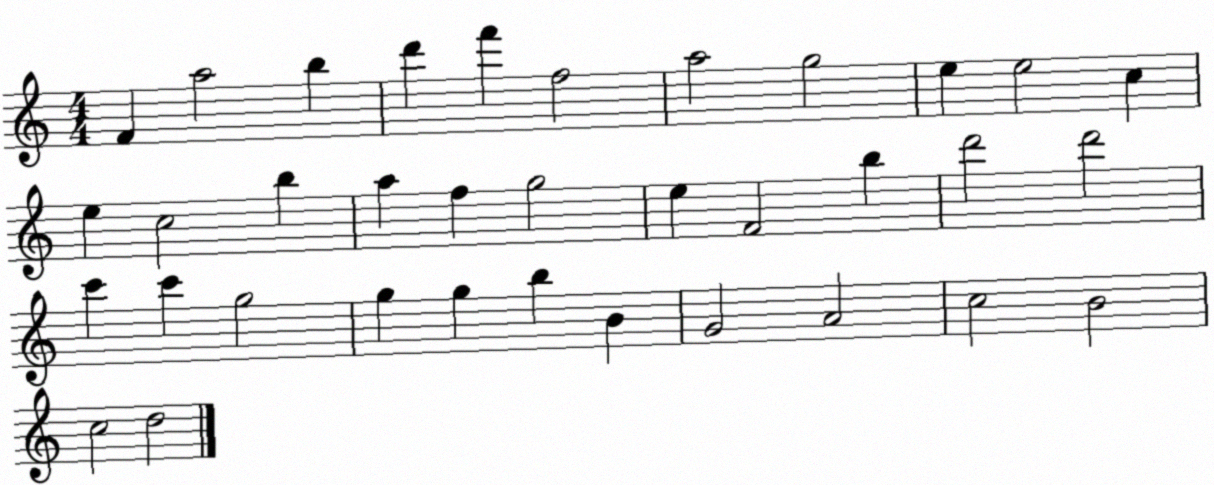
X:1
T:
M:4/4
L:1/8
K:C
F2 a4 b2 | d'2 f'2 f4 | a4 g4 | e2 e4 c2 |
e2 c4 b2 | a2 f2 g4 | e2 F4 b2 | d'4 d'4 |
c'2 c'2 g4 | g2 g2 b2 B2 | G4 A4 | c4 B4 |
c4 d4 |]